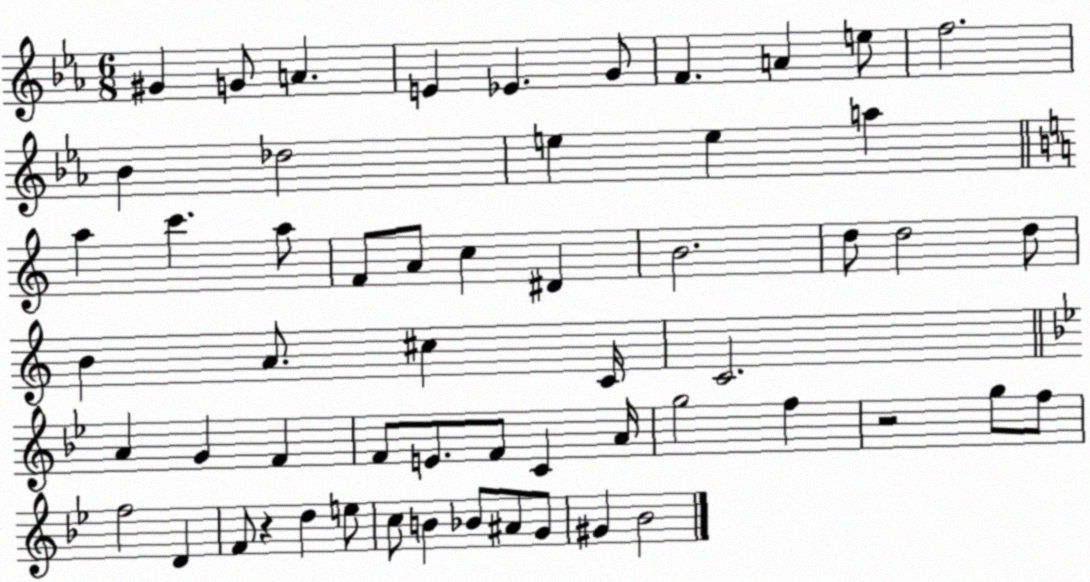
X:1
T:
M:6/8
L:1/8
K:Eb
^G2 =G =A3 | =E2 _E3 G | F3 =A2 =e | f6 |
B2 _d4 | =e2 =e2 =a2 ||
K:C
a2 c'3 a | F A c2 ^D2 | B6 | d d4 d |
B2 A3/2 ^c2 =C/2 | C6 ||
K:Bb
A2 G2 F2 | F =E3/2 F C2 A/2 | g4 f2 | z4 g f |
f4 D2 | F z2 d2 =e | c =B2 _B ^A G | ^G2 B4 |]